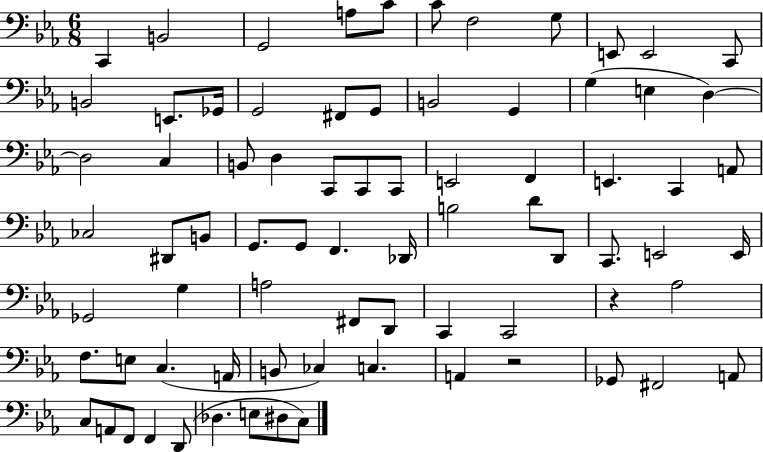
X:1
T:
M:6/8
L:1/8
K:Eb clef=bass
C,,2 =B,,4 | G,,4 =A, C | C F,4 G, | =E,, =E,,4 C,, |
=B,,4 =E,,3/2 _G,,/2 | G,,4 ^F,, G,, | =B,,4 G,,2 | (G,2 =E,2 D,2-) |
D,4 C,2 | =B,, D,2 C,, C,, C,, | =E,,4 F,,2 | =E,,3 C,,2 =A,, |
_C,4 ^D,, =B,, | G,,3/2 G,, F,,3 _D,,/2 | =B,4 D D,, | C,,3/2 =E,,4 =E,,/2 |
_G,,4 =G,2 | =A,4 ^F,, D,, | C,,2 C,,4 | z2 A,4 |
F,3/2 =E, (C,3 =A,,/2 | =B,, _C,2) =C,3 | =A,,2 z4 | _G,, ^F,,4 =A,, |
C, =A,, F,, F,,2 (D,, | _D,3 =E, ^D, C,) |]